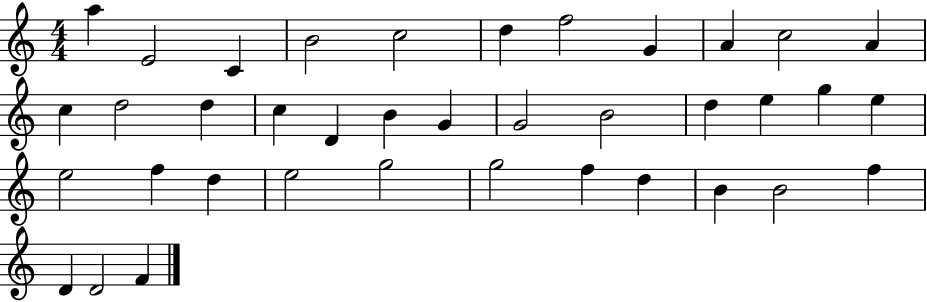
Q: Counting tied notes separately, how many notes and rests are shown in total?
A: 38